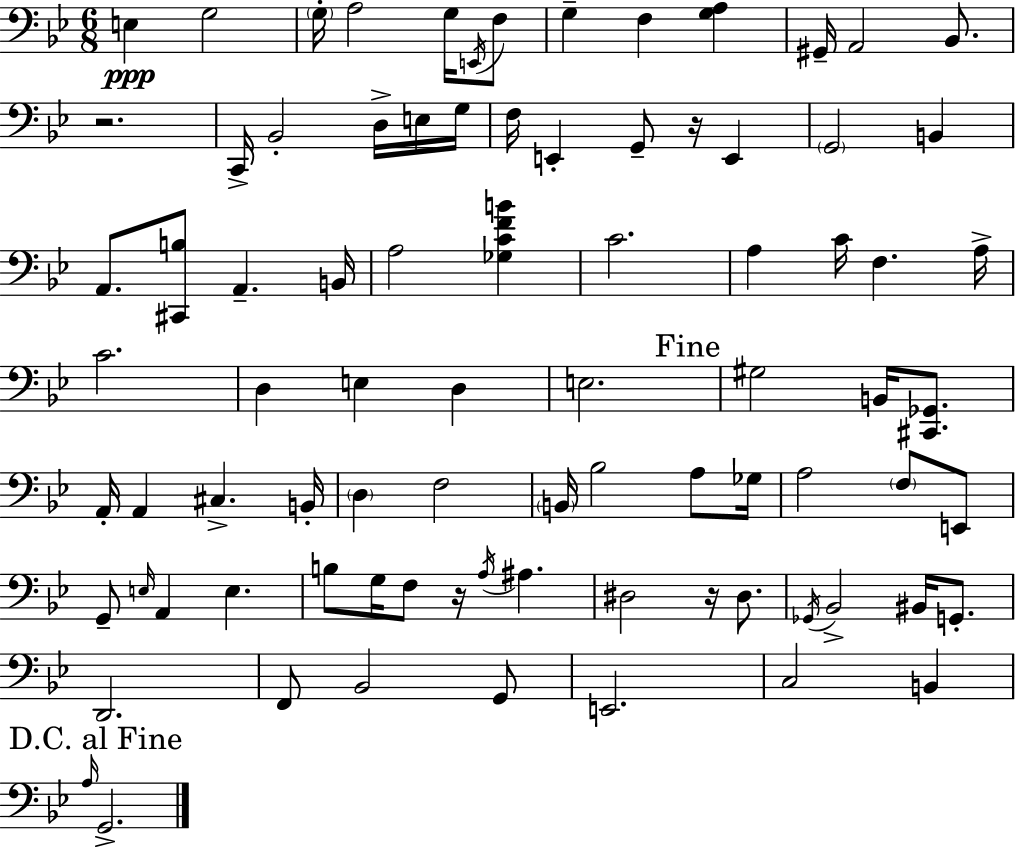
X:1
T:
M:6/8
L:1/8
K:Gm clef=bass
!ppp!=E,2 G,4 | .G,/2 A,4 G,/2 {/=E,,/2} F, | !tenuto!G,2 F,2 [G,A,]2 | !tenuto!^G,,/2 A,,4 B,,3/2 |
z6 | !accent!C,,/2 .B,,4 !accent!D,/2 =E,/2 G,/2 | F,/2 .=E,,2 !tenuto!G,, z/2 =E,,2 | G,,4 =B,,2 |
A,,3/2 [^C,,=B,] !tenuto!A,,3 =B,,/2 | A,4 [_G,CF=B]2 | C6 | A,2 C/2 F,3 !accent!A,/2 |
C6 | D,2 =E,2 D,2 | =E,6 "^Fine"| ^G,4 =B,,/2 [^C,,_G,,]3/2 |
.A,,/2 A,,2 !accent!^C,3 .=B,,/2 | D,2 F,4 | =B,,/2 _B,4 A, _G,/2 | A,4 F, =E,, |
!tenuto!G,, {=E,/2} A,,2 =E,3 | =B, G,/2 F, z/2 {/A,/2} ^A,3 | ^D,4 z/2 ^D,3/2 | {/_G,,/2} !accent!B,,4 ^B,,/2 .=G,,3/2 |
D,,6 | F,, B,,4 G,, | =E,,6 | C,4 =B,,2 |
{A,/2} !accent!G,,6 "^D.C. al Fine"|]